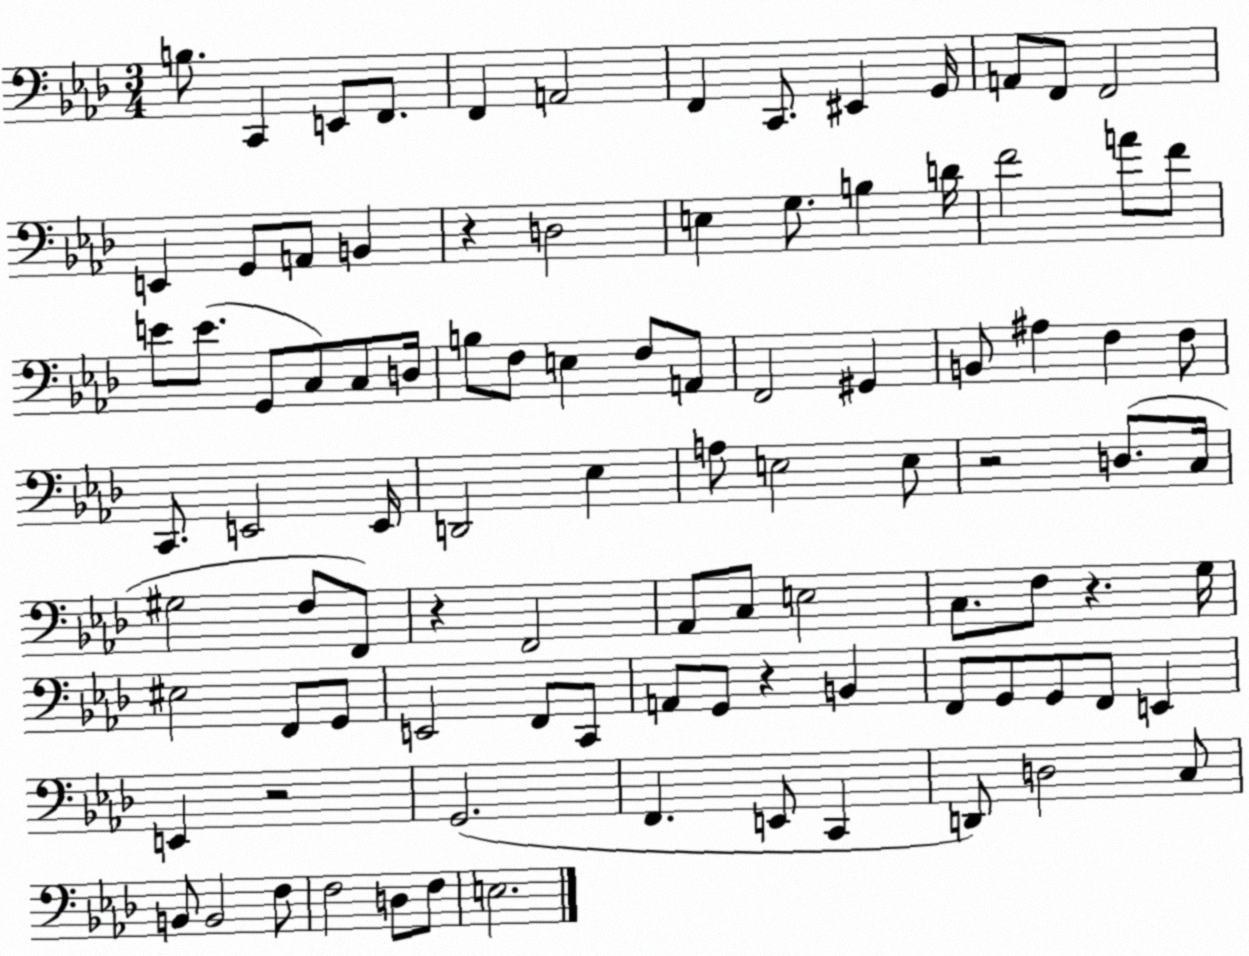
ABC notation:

X:1
T:
M:3/4
L:1/8
K:Ab clef=bass
=B,3/2 C,,2 =E,, F,,3/2 | F,,2 =A,,4 | F,,2 C,,3/2 ^E,,2 G,,/2 | =A,, F,, F,,4 |
=E,,2 G,, =A,, =B,,2 | z2 =D,4 | =E,2 G,3/2 =B,2 =D/2 | F4 =A F |
=E (=E3/2 G,, C,) C, =D,/2 | =B, F, =E,2 F, =A,, | F,,4 ^G,,2 | =B,, ^A,2 F,2 F, |
C,,3/2 =E,,4 =E,,/2 | =D,,4 E,2 | =A, =E,4 =E, | z4 (=D,3/2 C,/2 |
^G,4 F, F,,) | z2 F,,4 | A,, C, =E,4 | C,3/2 F, z3 G,/2 |
^E,4 F,, G,, | =E,,4 F,, C,, | =A,, G,, z2 =B,,2 | F,, G,, G,, F,, =E,,2 |
=E,,2 z4 | (G,,6 | F,,3 =E,, C,,2 | =D,,) =D,4 C, |
=B,, =B,,4 F, | F,4 =D, F, | =E,6 |]